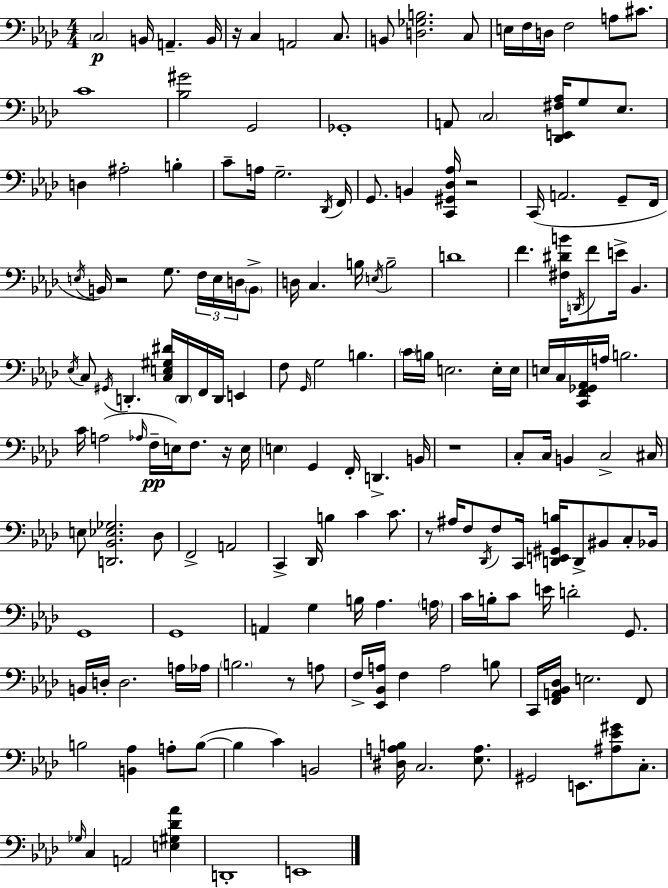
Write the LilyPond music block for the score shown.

{
  \clef bass
  \numericTimeSignature
  \time 4/4
  \key aes \major
  \parenthesize c2\p b,16 a,4.-- b,16 | r16 c4 a,2 c8. | b,8 <d ges b>2. c8 | e16 f16 d16 f2 a8 cis'8. | \break c'1 | <bes gis'>2 g,2 | ges,1-. | a,8 \parenthesize c2 <des, e, fis aes>16 g8 ees8. | \break d4 ais2-. b4-. | c'8-- a16 g2.-- \acciaccatura { des,16 } f,16 | g,8. b,4 <c, gis, des aes>16 r2 | c,16( a,2. g,8-- f,16 | \break \acciaccatura { e16 } b,16) r2 g8. \tuplet 3/2 { f16 e16 d16 } \parenthesize b,8-> | d16 c4. b16 \acciaccatura { e16 } b2-- | d'1 | f'4. <fis dis' b'>16 \acciaccatura { d,16 } f'8 e'16-> bes,4. | \break \acciaccatura { ees16 } c8 \acciaccatura { gis,16 } d,4.-. <c e gis dis'>16 \parenthesize d,16 f,16 d,16 e,4 | f8 \grace { g,16 } g2 b4. | \parenthesize c'16 b16 e2. e16-. e16 | e16 c16 <c, f, ges, aes,>16 a16 b2. | \break c'16 a2( \grace { aes16 }\pp f16-- e16) f8. r16 e16 | \parenthesize e4 g,4 f,16-. d,4.-> b,16 | r1 | c8-. c16 b,4 c2-> cis16 | \break e8 <d, bes, ees ges>2. des8 | f,2-> a,2 | c,4-> des,16 b4 c'4 c'8. | r8 ais16 f8 \acciaccatura { des,16 } f8 c,16 <d, e, gis, b>16 d,8-> bis,8 c8-. bes,16 | \break g,1 | g,1 | a,4 g4 b16 aes4. \parenthesize a16 | c'16 b16-. c'8 e'16 d'2-. g,8. | \break b,16 d16-. d2. a16 aes16 | \parenthesize b2. r8 a8 | f16-> <ees, bes, a>16 f4 a2 b8 | c,16 <f, a, bes, des>16 e2. f,8 | \break b2 <b, aes>4 a8-. b8~( | b4 c'4) b,2 | <dis a b>16 c2. <ees a>8. | gis,2 e,8. <ais ees' gis'>8 c8.-. | \break \grace { ges16 } c4 a,2 <e gis des' aes'>4 | d,1-. | e,1 | \bar "|."
}